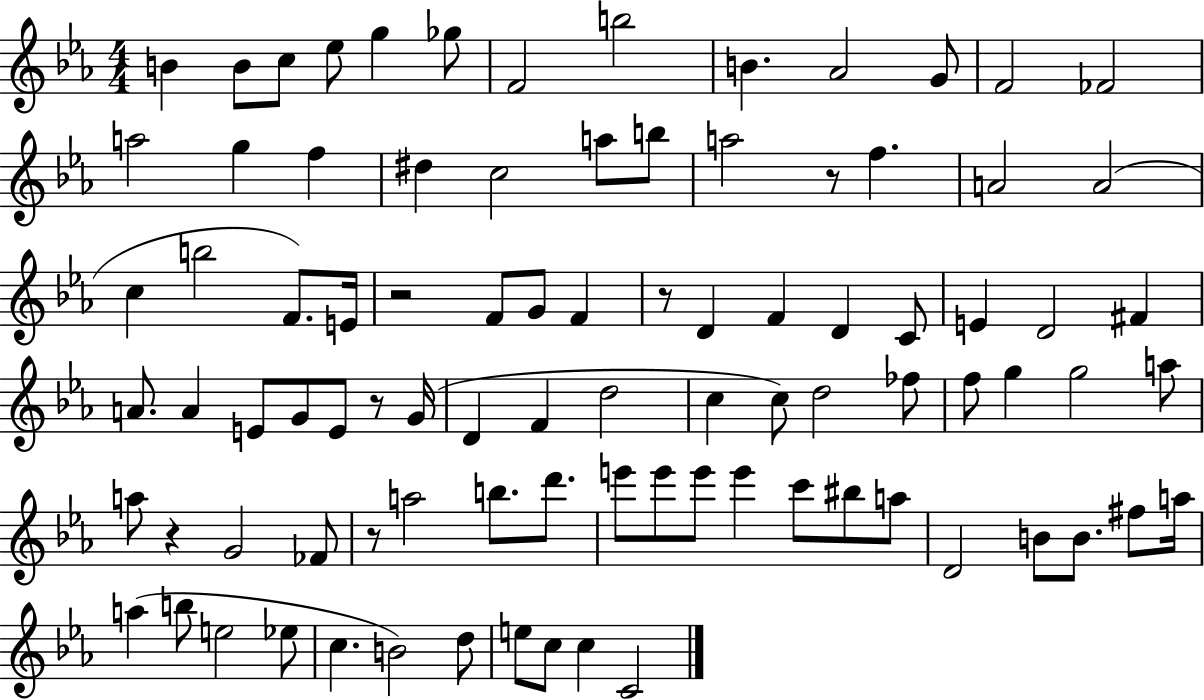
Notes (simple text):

B4/q B4/e C5/e Eb5/e G5/q Gb5/e F4/h B5/h B4/q. Ab4/h G4/e F4/h Fb4/h A5/h G5/q F5/q D#5/q C5/h A5/e B5/e A5/h R/e F5/q. A4/h A4/h C5/q B5/h F4/e. E4/s R/h F4/e G4/e F4/q R/e D4/q F4/q D4/q C4/e E4/q D4/h F#4/q A4/e. A4/q E4/e G4/e E4/e R/e G4/s D4/q F4/q D5/h C5/q C5/e D5/h Fb5/e F5/e G5/q G5/h A5/e A5/e R/q G4/h Fb4/e R/e A5/h B5/e. D6/e. E6/e E6/e E6/e E6/q C6/e B#5/e A5/e D4/h B4/e B4/e. F#5/e A5/s A5/q B5/e E5/h Eb5/e C5/q. B4/h D5/e E5/e C5/e C5/q C4/h